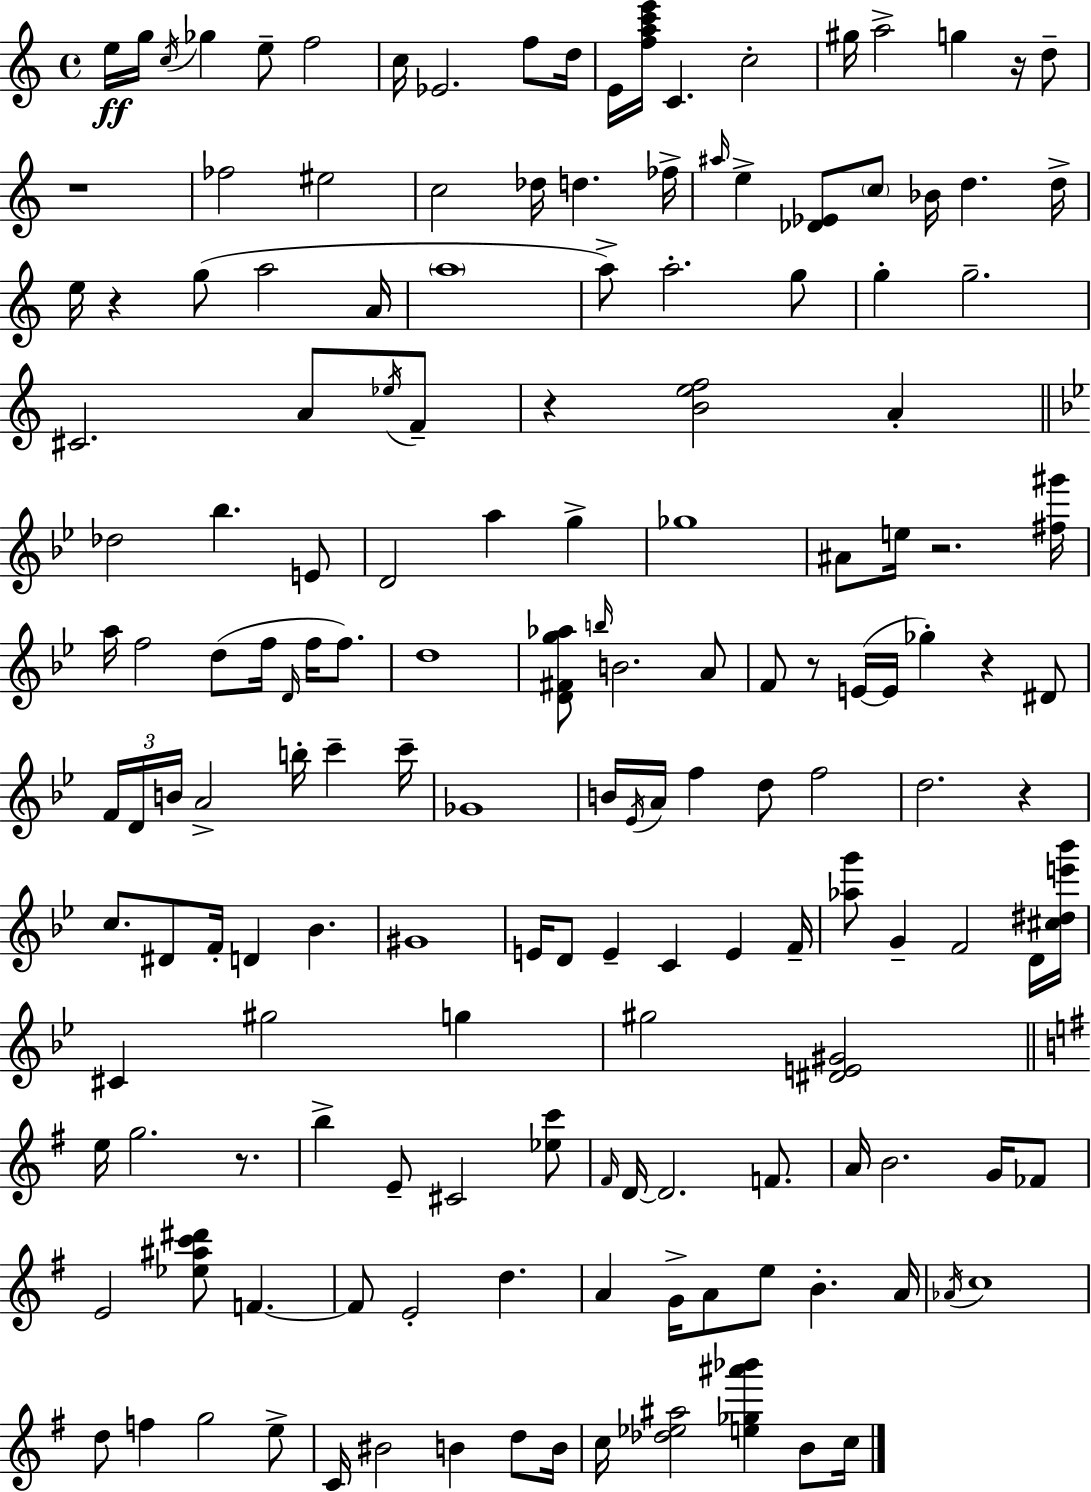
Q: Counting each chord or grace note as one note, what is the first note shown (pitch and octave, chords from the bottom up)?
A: E5